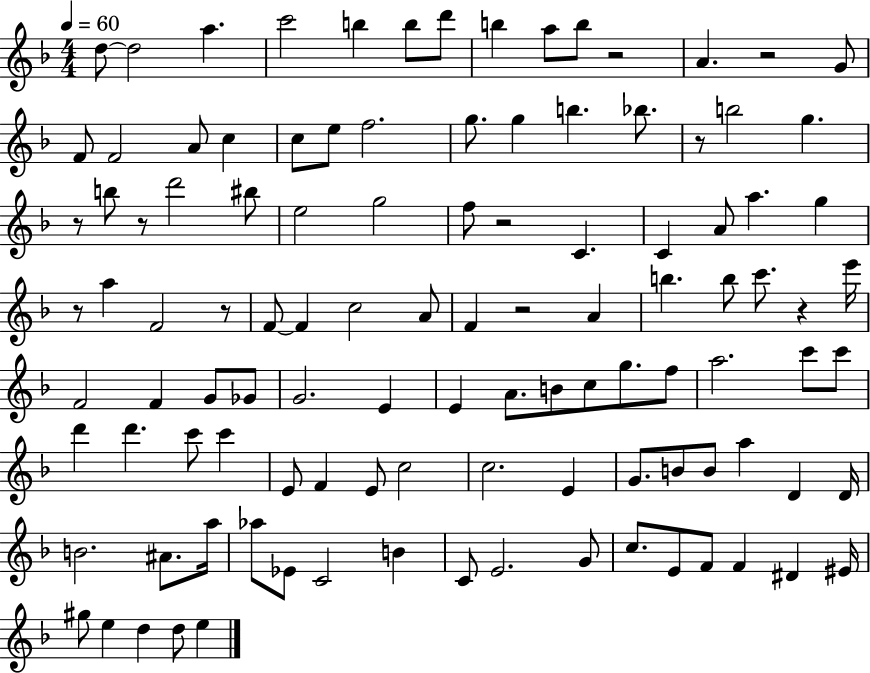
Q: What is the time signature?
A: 4/4